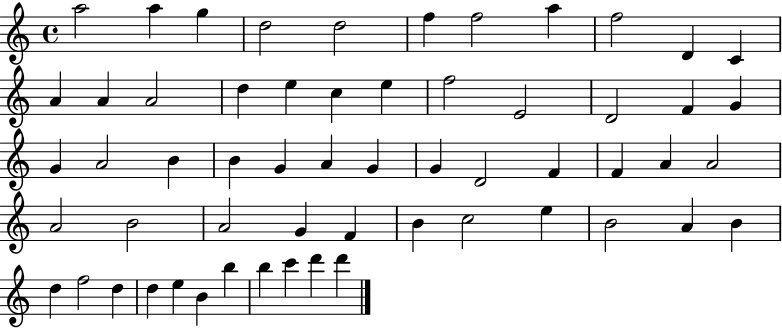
X:1
T:
M:C
L:1/8
K:C
a4 a2 g2 | d4 d4 | f2 f4 a2 | f4 D2 C2 |
A2 A2 A4 | d2 e2 c2 e2 | f4 E4 | D4 F2 G2 |
G2 A4 B2 | B2 G2 A2 G2 | G2 D4 F2 | F2 A2 A4 |
A4 B4 | A4 G2 F2 | B2 c4 e2 | B4 A2 B2 |
d2 f4 d2 | d2 e2 B2 b2 | b2 c'2 d'2 d'2 |]